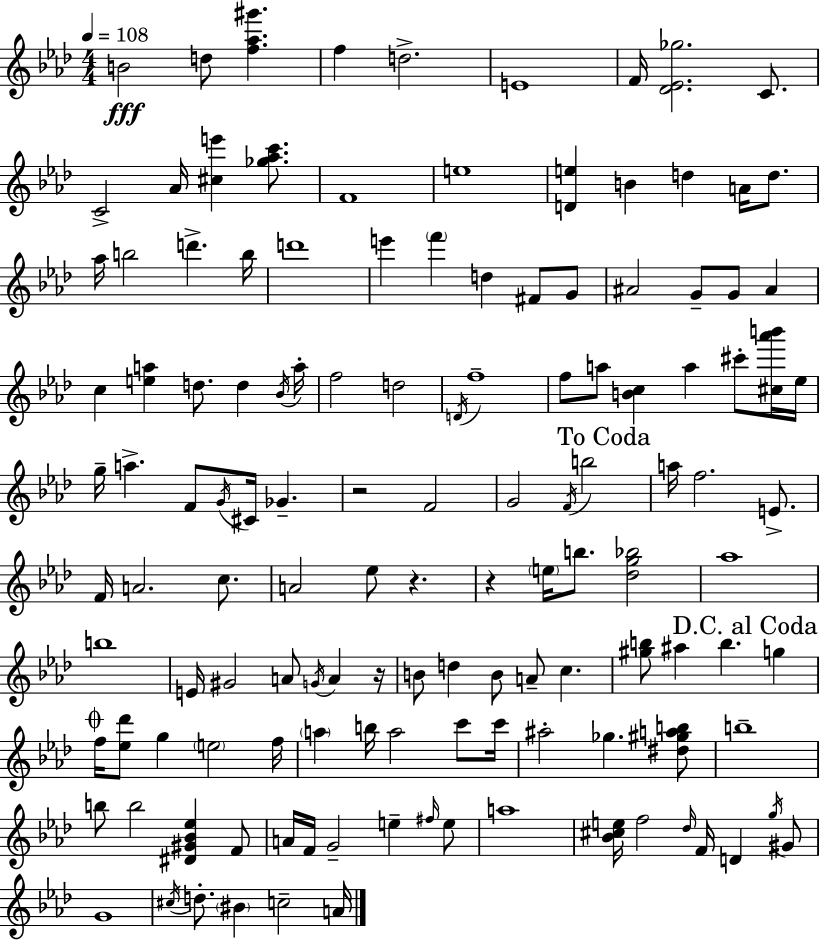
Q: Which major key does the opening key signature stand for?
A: Ab major